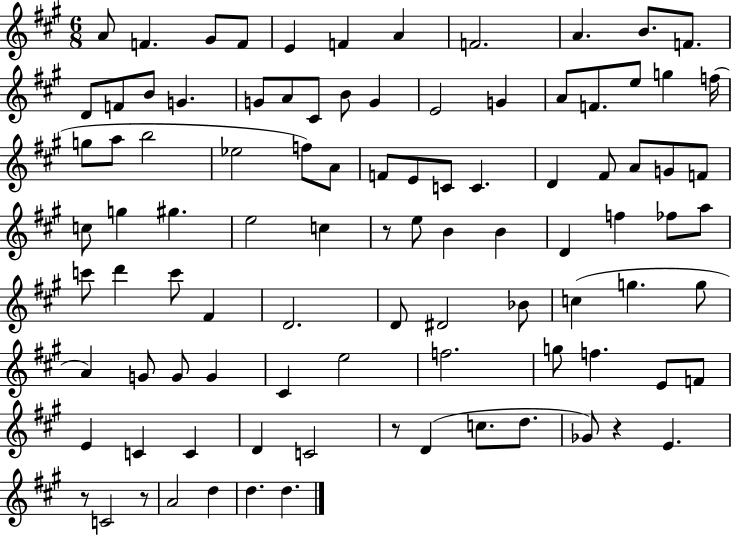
{
  \clef treble
  \numericTimeSignature
  \time 6/8
  \key a \major
  a'8 f'4. gis'8 f'8 | e'4 f'4 a'4 | f'2. | a'4. b'8. f'8. | \break d'8 f'8 b'8 g'4. | g'8 a'8 cis'8 b'8 g'4 | e'2 g'4 | a'8 f'8. e''8 g''4 f''16( | \break g''8 a''8 b''2 | ees''2 f''8) a'8 | f'8 e'8 c'8 c'4. | d'4 fis'8 a'8 g'8 f'8 | \break c''8 g''4 gis''4. | e''2 c''4 | r8 e''8 b'4 b'4 | d'4 f''4 fes''8 a''8 | \break c'''8 d'''4 c'''8 fis'4 | d'2. | d'8 dis'2 bes'8 | c''4( g''4. g''8 | \break a'4) g'8 g'8 g'4 | cis'4 e''2 | f''2. | g''8 f''4. e'8 f'8 | \break e'4 c'4 c'4 | d'4 c'2 | r8 d'4( c''8. d''8. | ges'8) r4 e'4. | \break r8 c'2 r8 | a'2 d''4 | d''4. d''4. | \bar "|."
}